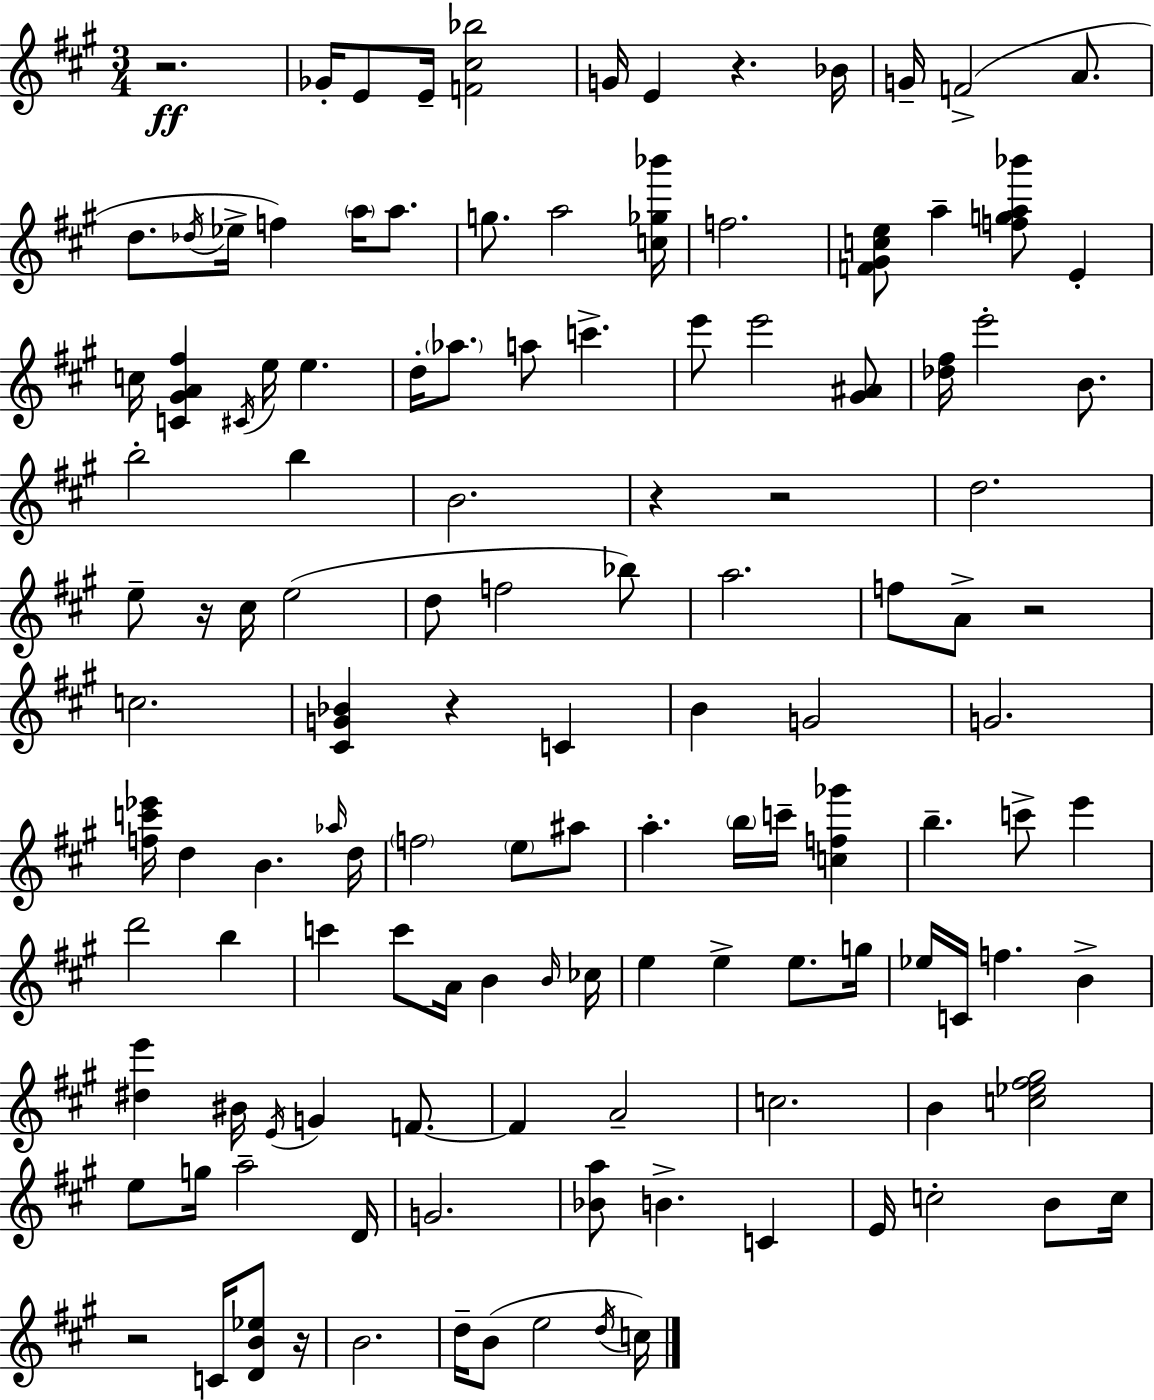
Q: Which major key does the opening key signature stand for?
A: A major